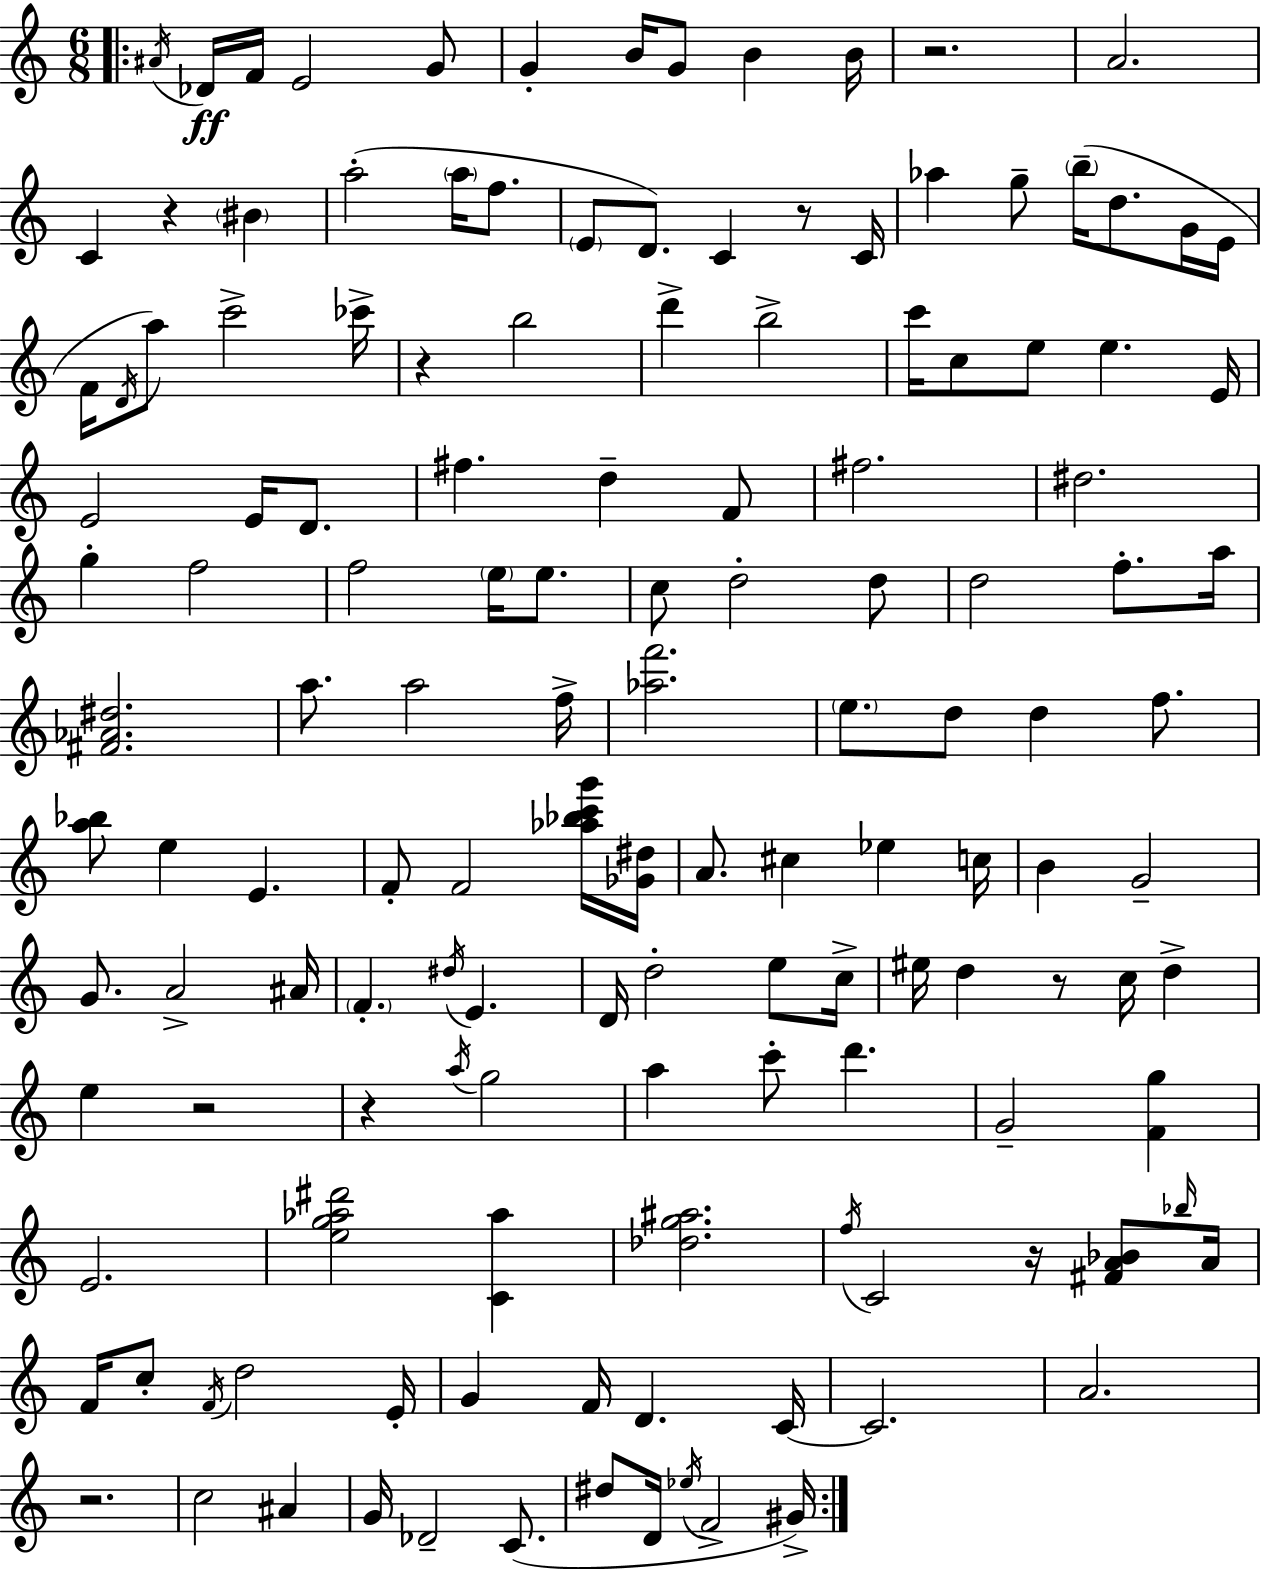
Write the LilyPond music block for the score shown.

{
  \clef treble
  \numericTimeSignature
  \time 6/8
  \key c \major
  \repeat volta 2 { \bar ".|:" \acciaccatura { ais'16 }\ff des'16 f'16 e'2 g'8 | g'4-. b'16 g'8 b'4 b'16 | r2. | a'2. | \break c'4 r4 \parenthesize bis'4 | a''2-.( \parenthesize a''16 f''8. | \parenthesize e'8 d'8.) c'4 r8 c'16 | aes''4 g''8-- \parenthesize b''16--( d''8. g'16 e'16 | \break f'16 \acciaccatura { d'16 }) a''8 c'''2-> ces'''16-> | r4 b''2 | d'''4-> b''2-> | c'''16 c''8 e''8 e''4. e'16 | \break e'2 e'16 d'8. | fis''4. d''4-- f'8 | fis''2. | dis''2. | \break g''4-. f''2 | f''2 \parenthesize e''16 e''8. | c''8 d''2-. d''8 | d''2 f''8.-. a''16 | \break <fis' aes' dis''>2. | a''8. a''2 f''16-> | <aes'' f'''>2. | \parenthesize e''8. d''8 d''4 f''8. | \break <a'' bes''>8 e''4 e'4. | f'8-. f'2 <aes'' bes'' c''' g'''>16 <ges' dis''>16 | a'8. cis''4 ees''4 c''16 | b'4 g'2-- | \break g'8. a'2-> ais'16 | \parenthesize f'4.-. \acciaccatura { dis''16 } e'4. | d'16 d''2-. e''8 c''16-> | eis''16 d''4 r8 c''16 d''4-> | \break e''4 r2 | r4 \acciaccatura { a''16 } g''2 | a''4 c'''8-. d'''4. | g'2-- <f' g''>4 | \break e'2. | <e'' g'' aes'' dis'''>2 <c' aes''>4 | <des'' g'' ais''>2. | \acciaccatura { f''16 } c'2 r16 <fis' a' bes'>8 \grace { bes''16 } a'16 | \break f'16 c''8-. \acciaccatura { f'16 } d''2 e'16-. | g'4 f'16 d'4. c'16~ | c'2. | a'2. | \break r2. | c''2 ais'4 | g'16 des'2-- c'8.( | dis''8 d'16 \acciaccatura { ees''16 } f'2-> gis'16->) | \break }
}